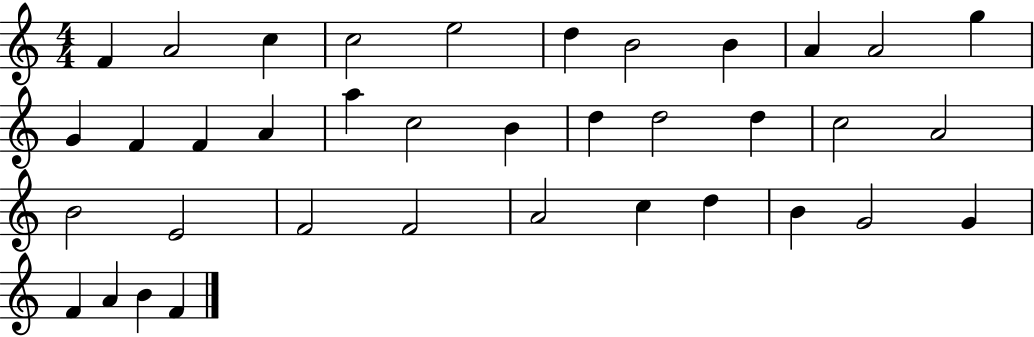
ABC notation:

X:1
T:
M:4/4
L:1/8
K:C
F2 A4 c2 | c4 e4 | d2 B4 B2 | A2 A4 g2 |
G2 F2 F2 A2 | a2 c4 B2 | d2 d4 d2 | c4 A4 |
B4 E4 | F4 F4 | A4 c2 d2 | B2 G4 G2 |
F2 A2 B2 F2 |]